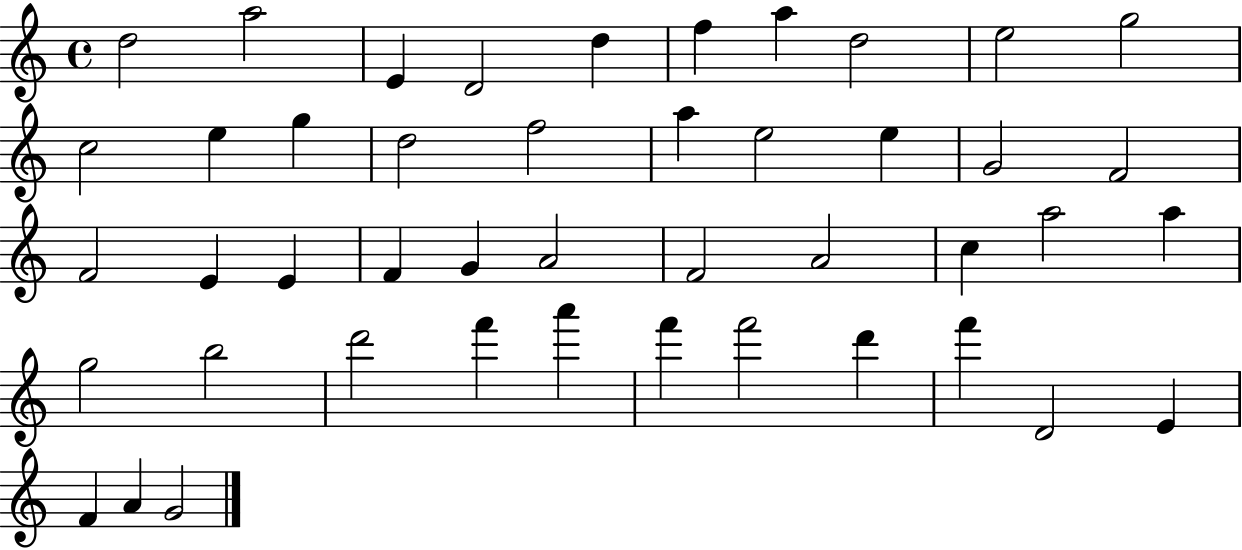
{
  \clef treble
  \time 4/4
  \defaultTimeSignature
  \key c \major
  d''2 a''2 | e'4 d'2 d''4 | f''4 a''4 d''2 | e''2 g''2 | \break c''2 e''4 g''4 | d''2 f''2 | a''4 e''2 e''4 | g'2 f'2 | \break f'2 e'4 e'4 | f'4 g'4 a'2 | f'2 a'2 | c''4 a''2 a''4 | \break g''2 b''2 | d'''2 f'''4 a'''4 | f'''4 f'''2 d'''4 | f'''4 d'2 e'4 | \break f'4 a'4 g'2 | \bar "|."
}